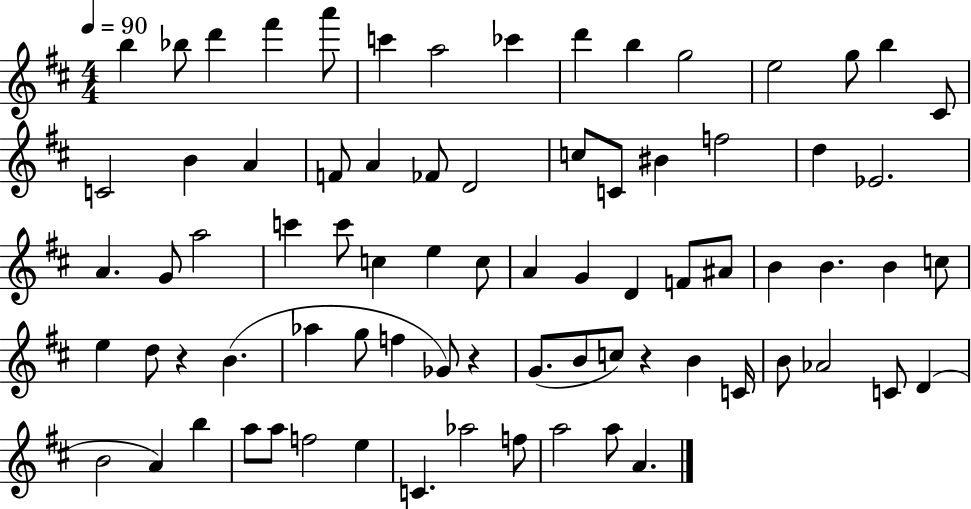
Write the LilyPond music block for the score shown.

{
  \clef treble
  \numericTimeSignature
  \time 4/4
  \key d \major
  \tempo 4 = 90
  b''4 bes''8 d'''4 fis'''4 a'''8 | c'''4 a''2 ces'''4 | d'''4 b''4 g''2 | e''2 g''8 b''4 cis'8 | \break c'2 b'4 a'4 | f'8 a'4 fes'8 d'2 | c''8 c'8 bis'4 f''2 | d''4 ees'2. | \break a'4. g'8 a''2 | c'''4 c'''8 c''4 e''4 c''8 | a'4 g'4 d'4 f'8 ais'8 | b'4 b'4. b'4 c''8 | \break e''4 d''8 r4 b'4.( | aes''4 g''8 f''4 ges'8) r4 | g'8.( b'8 c''8) r4 b'4 c'16 | b'8 aes'2 c'8 d'4( | \break b'2 a'4) b''4 | a''8 a''8 f''2 e''4 | c'4. aes''2 f''8 | a''2 a''8 a'4. | \break \bar "|."
}